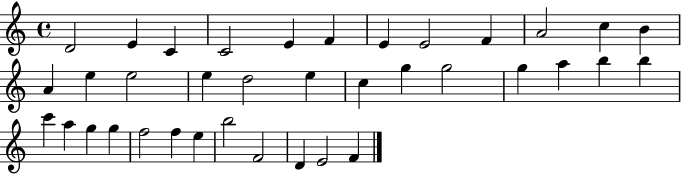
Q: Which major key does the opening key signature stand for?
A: C major